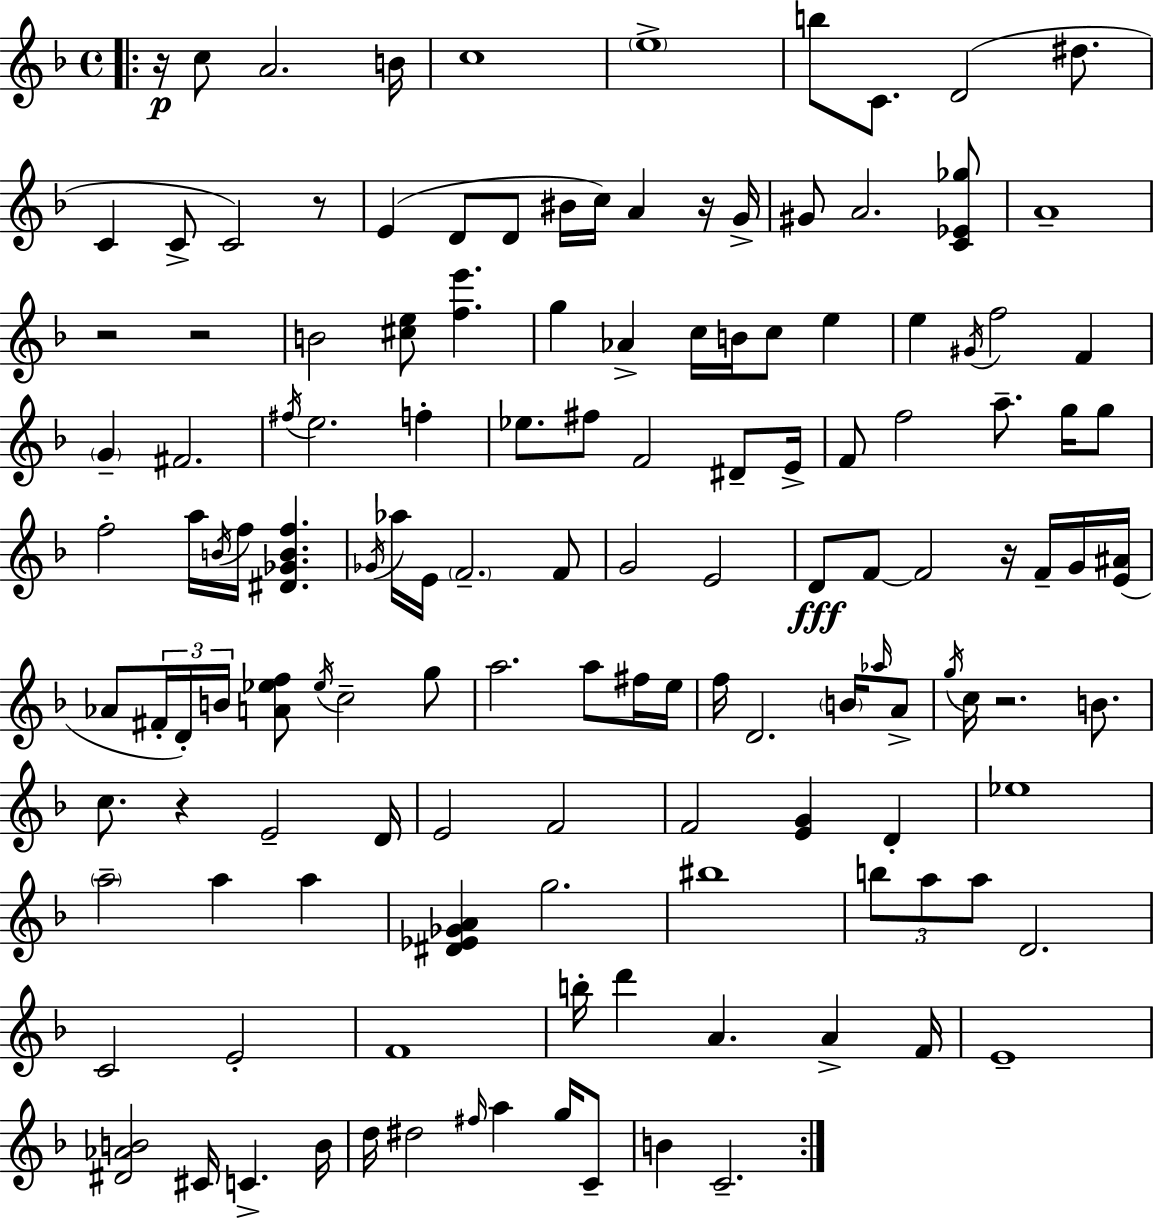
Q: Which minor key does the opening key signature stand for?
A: D minor